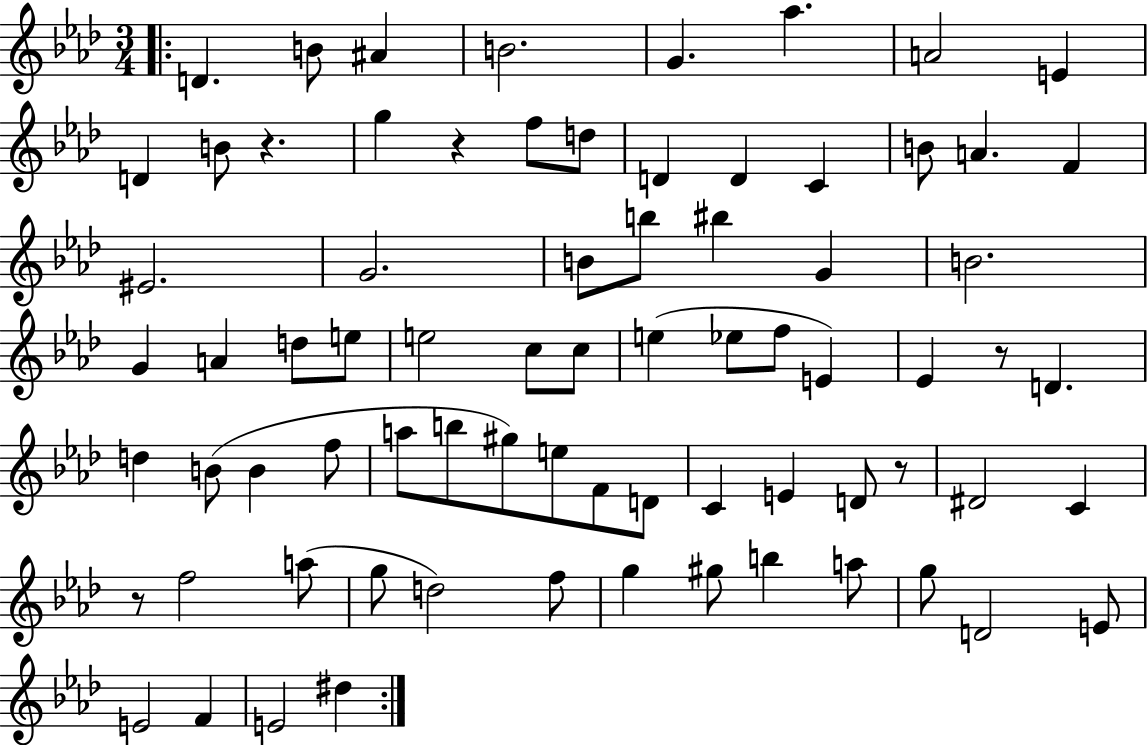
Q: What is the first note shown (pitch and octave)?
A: D4